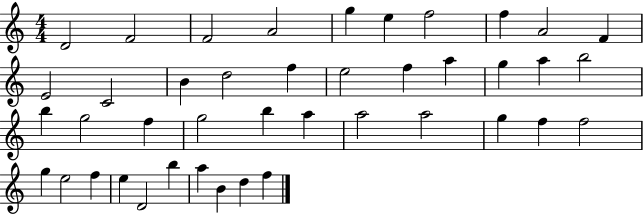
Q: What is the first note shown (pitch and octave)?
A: D4